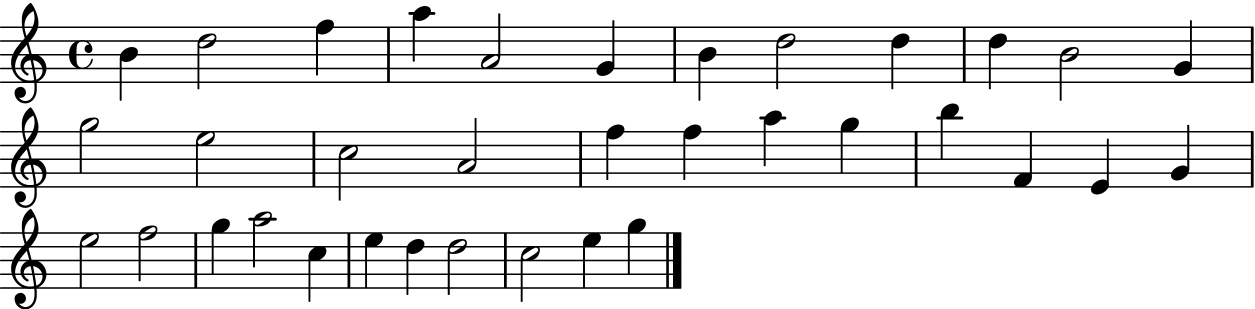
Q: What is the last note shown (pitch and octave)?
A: G5